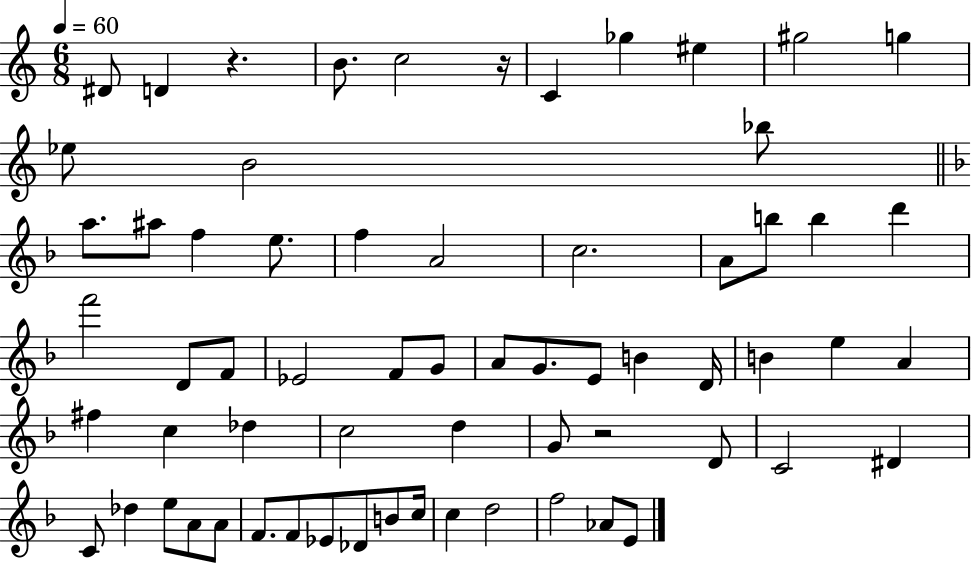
D#4/e D4/q R/q. B4/e. C5/h R/s C4/q Gb5/q E#5/q G#5/h G5/q Eb5/e B4/h Bb5/e A5/e. A#5/e F5/q E5/e. F5/q A4/h C5/h. A4/e B5/e B5/q D6/q F6/h D4/e F4/e Eb4/h F4/e G4/e A4/e G4/e. E4/e B4/q D4/s B4/q E5/q A4/q F#5/q C5/q Db5/q C5/h D5/q G4/e R/h D4/e C4/h D#4/q C4/e Db5/q E5/e A4/e A4/e F4/e. F4/e Eb4/e Db4/e B4/e C5/s C5/q D5/h F5/h Ab4/e E4/e